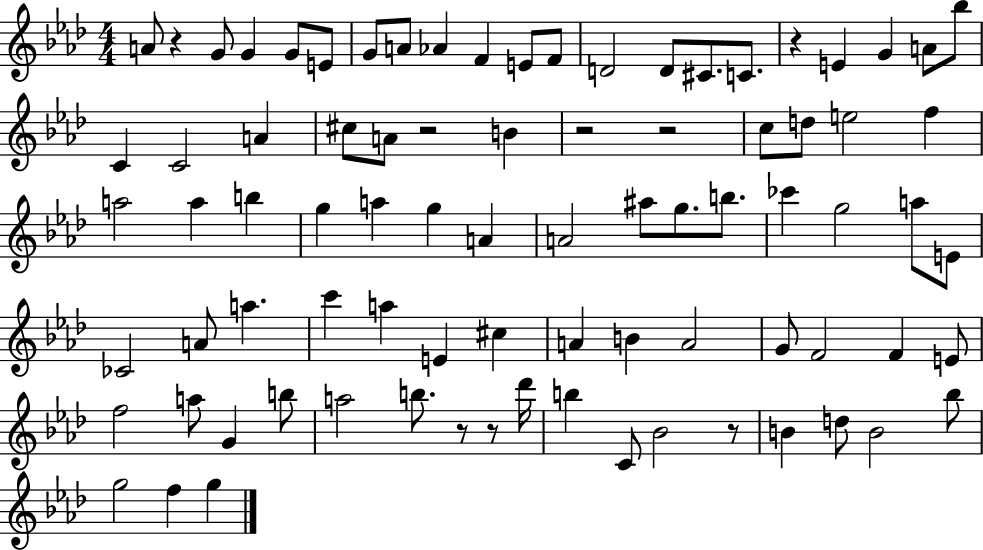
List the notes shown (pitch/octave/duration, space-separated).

A4/e R/q G4/e G4/q G4/e E4/e G4/e A4/e Ab4/q F4/q E4/e F4/e D4/h D4/e C#4/e. C4/e. R/q E4/q G4/q A4/e Bb5/e C4/q C4/h A4/q C#5/e A4/e R/h B4/q R/h R/h C5/e D5/e E5/h F5/q A5/h A5/q B5/q G5/q A5/q G5/q A4/q A4/h A#5/e G5/e. B5/e. Cb6/q G5/h A5/e E4/e Cb4/h A4/e A5/q. C6/q A5/q E4/q C#5/q A4/q B4/q A4/h G4/e F4/h F4/q E4/e F5/h A5/e G4/q B5/e A5/h B5/e. R/e R/e Db6/s B5/q C4/e Bb4/h R/e B4/q D5/e B4/h Bb5/e G5/h F5/q G5/q